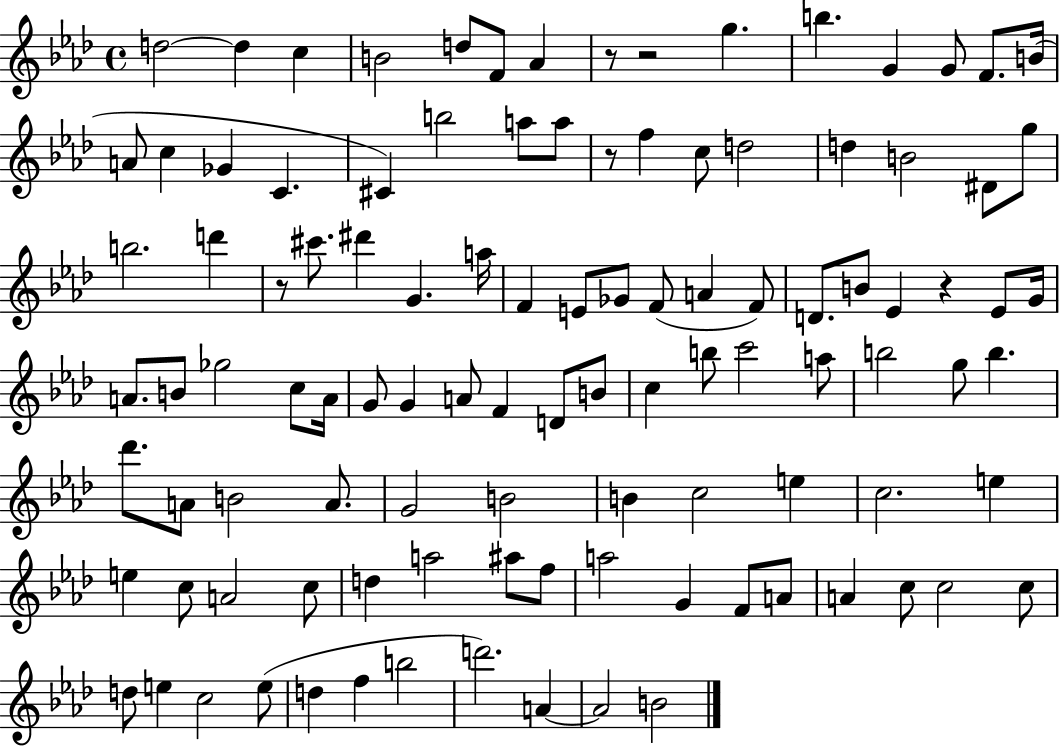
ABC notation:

X:1
T:
M:C
L:1/8
K:Ab
=d4- =d2 c2 | =B4 =d F A2 | z z4 g3 | =b3 G2 G F3/2 (=B/2 |
=A c2 _G2 C3 | ^C2) =b4 =a =a | z f2 c =d4 | =d2 =B4 ^D g |
=b6 =d'2 | z ^c'3/2 ^d'2 G3 =a/2 | F2 =E _G (F =A2 F) | =D3/2 =B E2 z2 E G/2 |
=A3/2 =B _g4 c =A/2 | G G2 =A F2 =D =B | c2 =b c'4 =a | =b4 g =b3 |
d'3/2 =A =B4 =A3/2 | G4 =B4 | =B2 c4 =e2 | c6 =e2 |
=e2 c =A4 c | =d2 =a4 ^a f | =a4 G2 F =A | =A2 c c4 c |
=d =e2 c4 (=e | =d2 f2 =b4 | =d'6) =A2- | =A4 =B4 |]